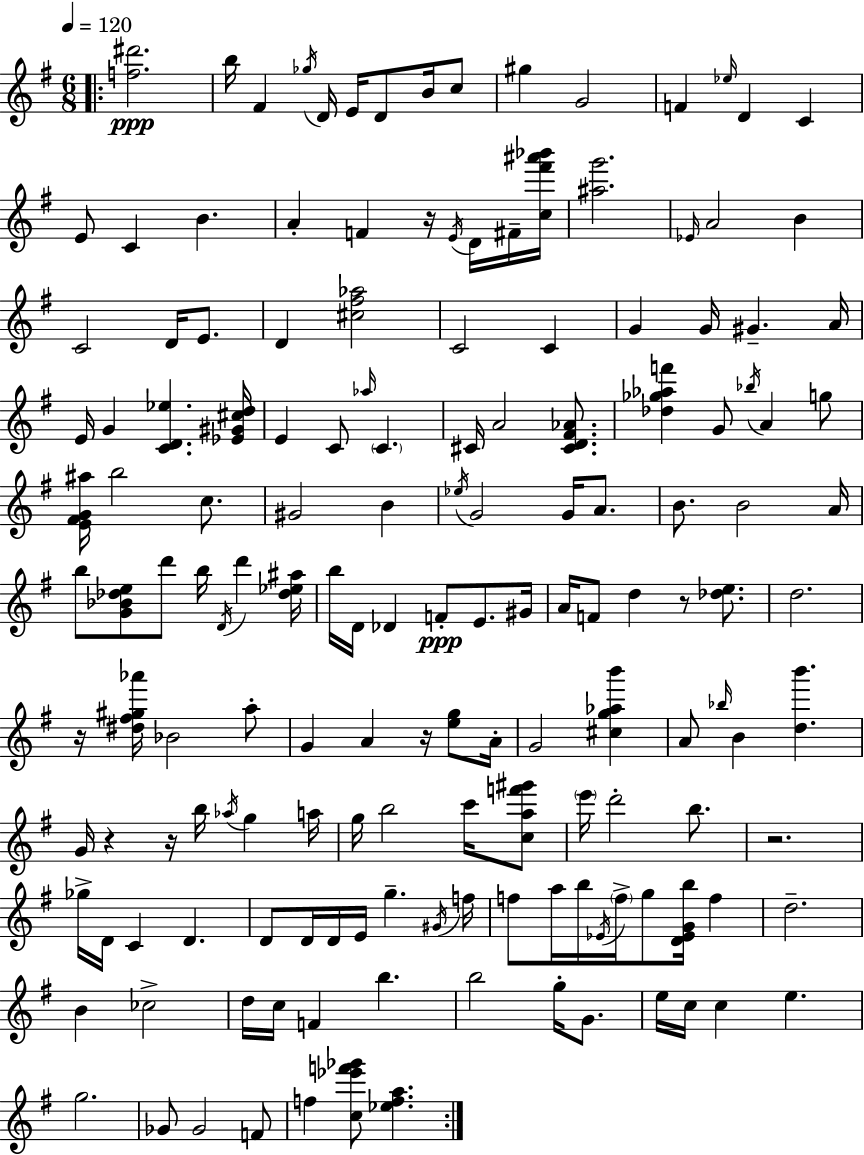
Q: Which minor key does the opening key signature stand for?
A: E minor